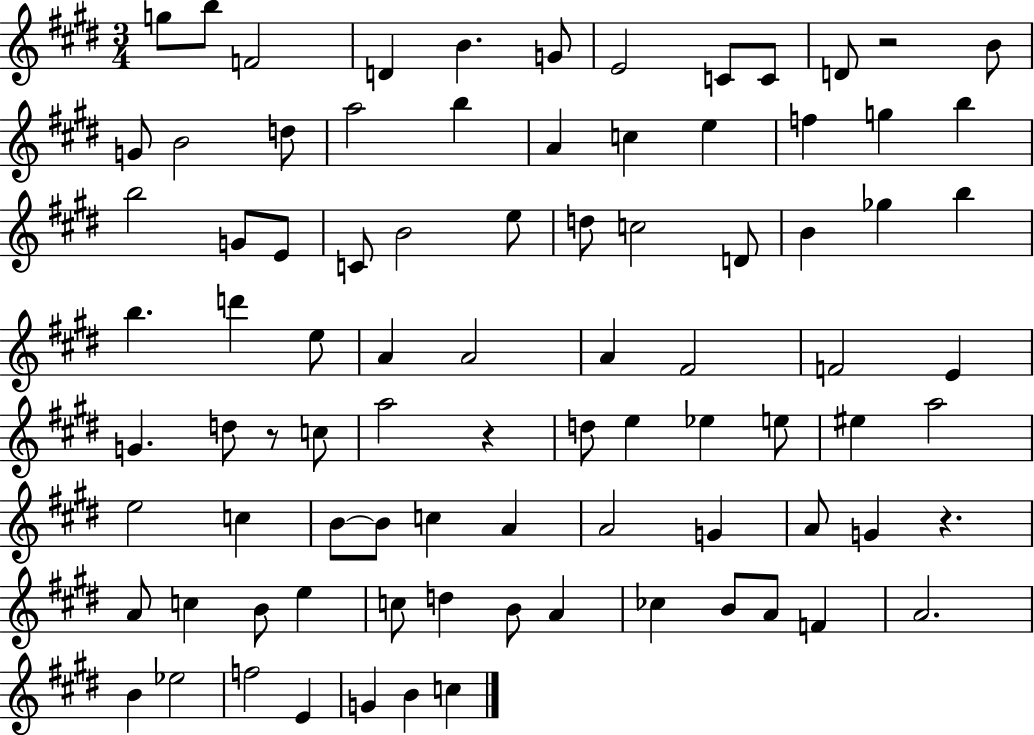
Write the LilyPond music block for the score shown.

{
  \clef treble
  \numericTimeSignature
  \time 3/4
  \key e \major
  g''8 b''8 f'2 | d'4 b'4. g'8 | e'2 c'8 c'8 | d'8 r2 b'8 | \break g'8 b'2 d''8 | a''2 b''4 | a'4 c''4 e''4 | f''4 g''4 b''4 | \break b''2 g'8 e'8 | c'8 b'2 e''8 | d''8 c''2 d'8 | b'4 ges''4 b''4 | \break b''4. d'''4 e''8 | a'4 a'2 | a'4 fis'2 | f'2 e'4 | \break g'4. d''8 r8 c''8 | a''2 r4 | d''8 e''4 ees''4 e''8 | eis''4 a''2 | \break e''2 c''4 | b'8~ b'8 c''4 a'4 | a'2 g'4 | a'8 g'4 r4. | \break a'8 c''4 b'8 e''4 | c''8 d''4 b'8 a'4 | ces''4 b'8 a'8 f'4 | a'2. | \break b'4 ees''2 | f''2 e'4 | g'4 b'4 c''4 | \bar "|."
}